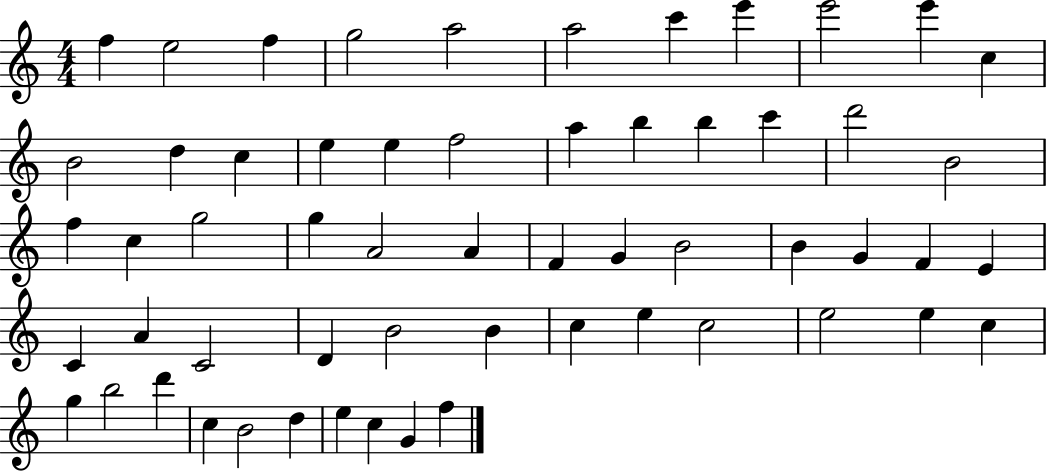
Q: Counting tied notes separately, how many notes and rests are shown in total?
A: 58